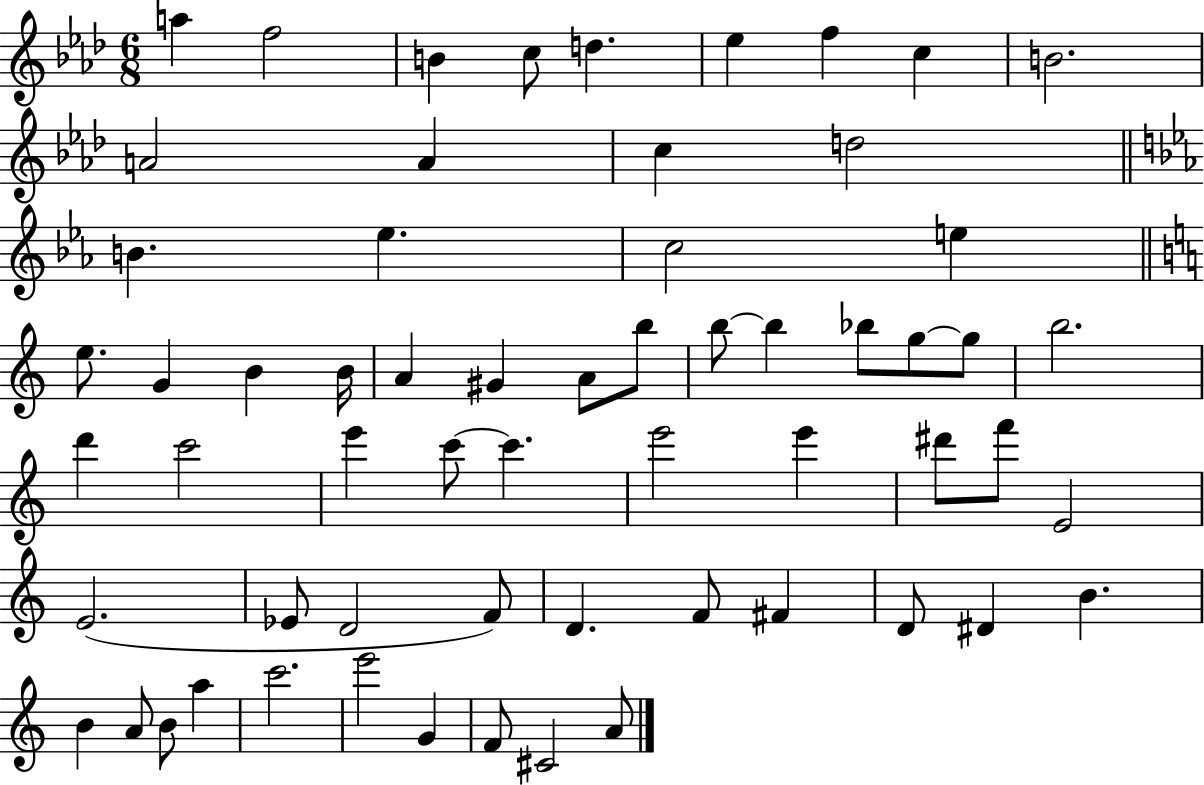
{
  \clef treble
  \numericTimeSignature
  \time 6/8
  \key aes \major
  a''4 f''2 | b'4 c''8 d''4. | ees''4 f''4 c''4 | b'2. | \break a'2 a'4 | c''4 d''2 | \bar "||" \break \key ees \major b'4. ees''4. | c''2 e''4 | \bar "||" \break \key c \major e''8. g'4 b'4 b'16 | a'4 gis'4 a'8 b''8 | b''8~ b''4 bes''8 g''8~ g''8 | b''2. | \break d'''4 c'''2 | e'''4 c'''8~ c'''4. | e'''2 e'''4 | dis'''8 f'''8 e'2 | \break e'2.( | ees'8 d'2 f'8) | d'4. f'8 fis'4 | d'8 dis'4 b'4. | \break b'4 a'8 b'8 a''4 | c'''2. | e'''2 g'4 | f'8 cis'2 a'8 | \break \bar "|."
}